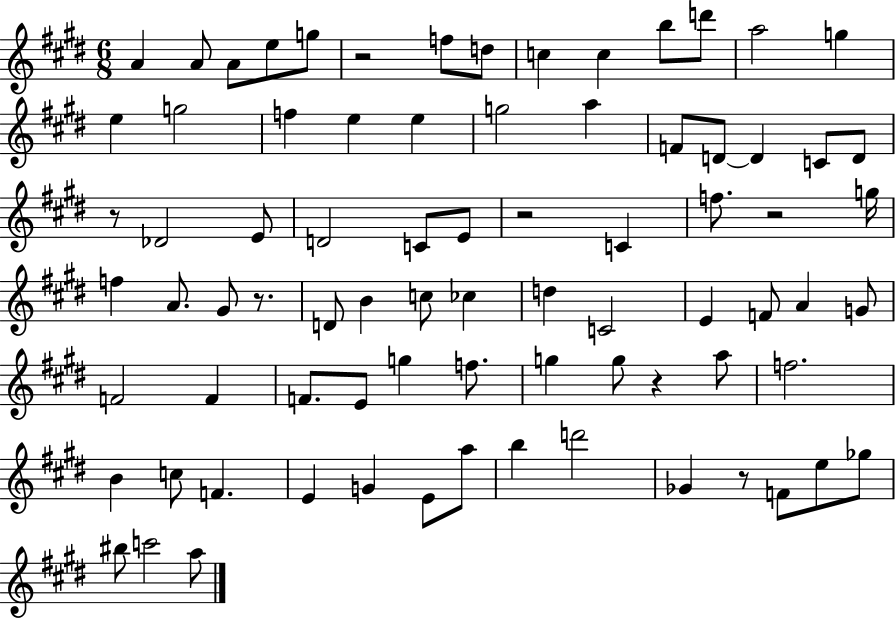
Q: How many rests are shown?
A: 7